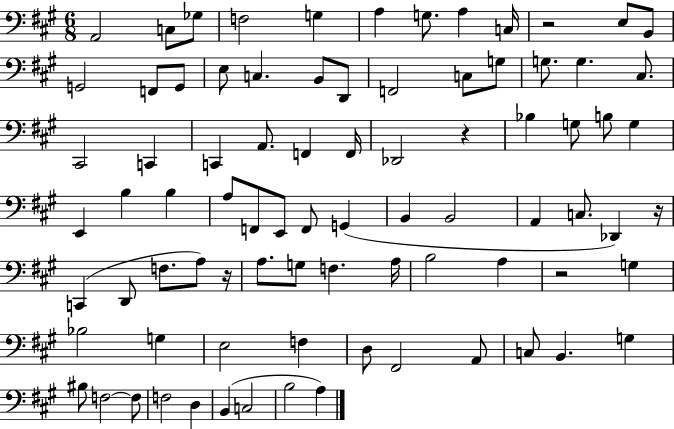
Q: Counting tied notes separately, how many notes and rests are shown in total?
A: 83